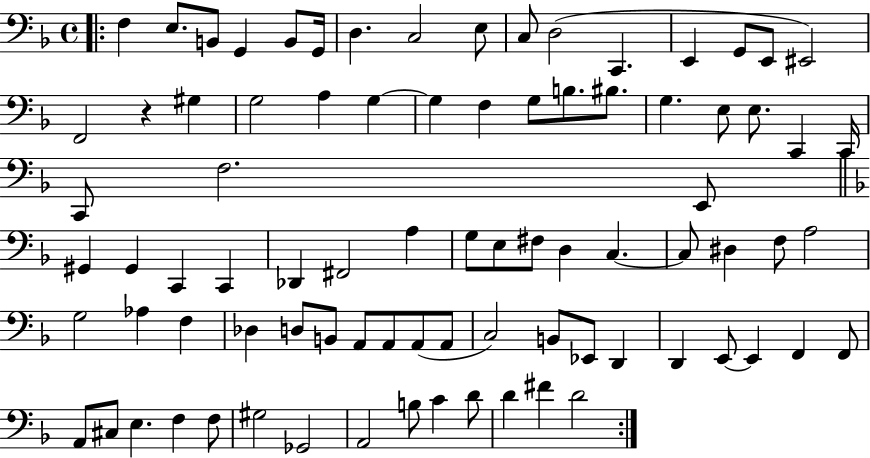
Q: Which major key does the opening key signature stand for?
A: F major